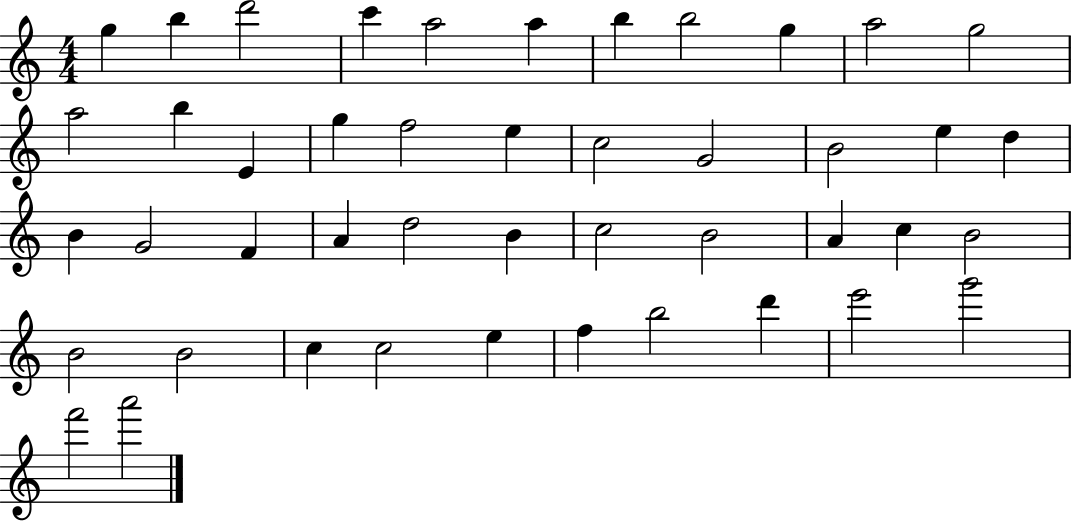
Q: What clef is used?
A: treble